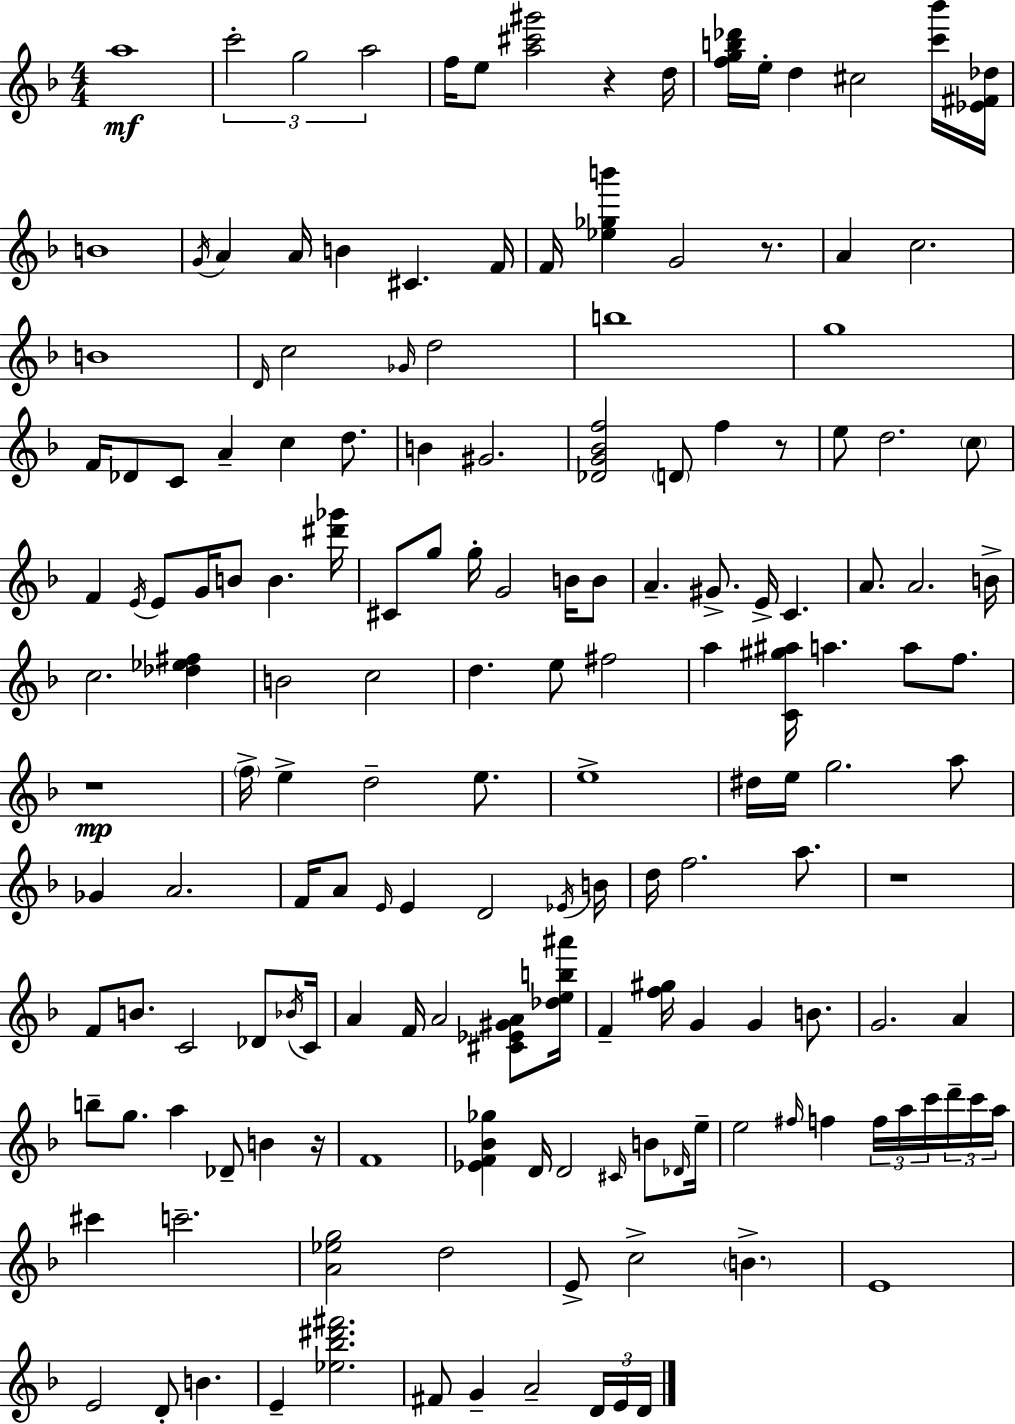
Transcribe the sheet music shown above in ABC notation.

X:1
T:
M:4/4
L:1/8
K:F
!mf!a8 | (3.c'4 g4 a4 | f/2 e [a^c'^g']4 z2 d/2 | [fg=b_d']/2 .e/2 =d2 ^c4 [=c'_b']/2 [_E^F_d]/2 |
=B8 | {/G/2} A2 A/2 =B2 ^C3 F/2 | F/2 [_e_g=b']2 =G4 z3/2 | A2 c6 |
=B8 | {D/2} c4 {_G/2} d4 | =b8 | g8 |
F/2 _D C !tenuto!A2 c2 =d3/2 | =B2 ^G6 | [_DGBf]4 =D f2 z | e d6 c |
F2 {/E/2} E G/2 =B =B3 [^d'_g']/2 | ^C g .g/2 G4 =B/2 =B | !tenuto!A3 !accent!^G3/2 !accent!E/2 C3 | A3/2 A6 !accent!=B/2 |
c6 [_d_e^f]2 | =B4 c4 | d3 e ^f4 | a2 [C^g^a]/2 =a3 =a f3/2 |
!mp!z8 | !accent!f/2 !accent!e2 !tenuto!d4 e3/2 | !accent!e8 | ^d/2 e/2 g6 a |
_G2 A6 | F/2 A {E/2} E2 D4 {/_E/2} =B/2 | d/2 f6 a3/2 | z8 |
F =B3/2 C4 _D {/_B/2} C/2 | A2 F/2 A4 [^C_E^GA] [_d=e=b^a']/2 | !tenuto!F2 [f^g]/2 =G2 =G2 =B3/2 | G6 A2 |
!tenuto!=b g3/2 a2 !tenuto!_D =B2 z/2 | F8 | [_EFB_g]2 D/2 D4 {^C/2} =B {_D/2} !tenuto!=e/2 | e4 {^f/2} =f2 (3=f/2 a/2 c'/2 (3!tenuto!d'/2 c'/2 a/2 |
^c'2 !tenuto!=c'6 | [A_eg]4 d4 | !accent!E !accent!c4 !accent!=B3 | E8 |
E4 .D =B3 | !tenuto!E2 [_eb^d'^f']6 | ^F !tenuto!G2 !tenuto!A4 (3D/2 E/2 D/2 |]